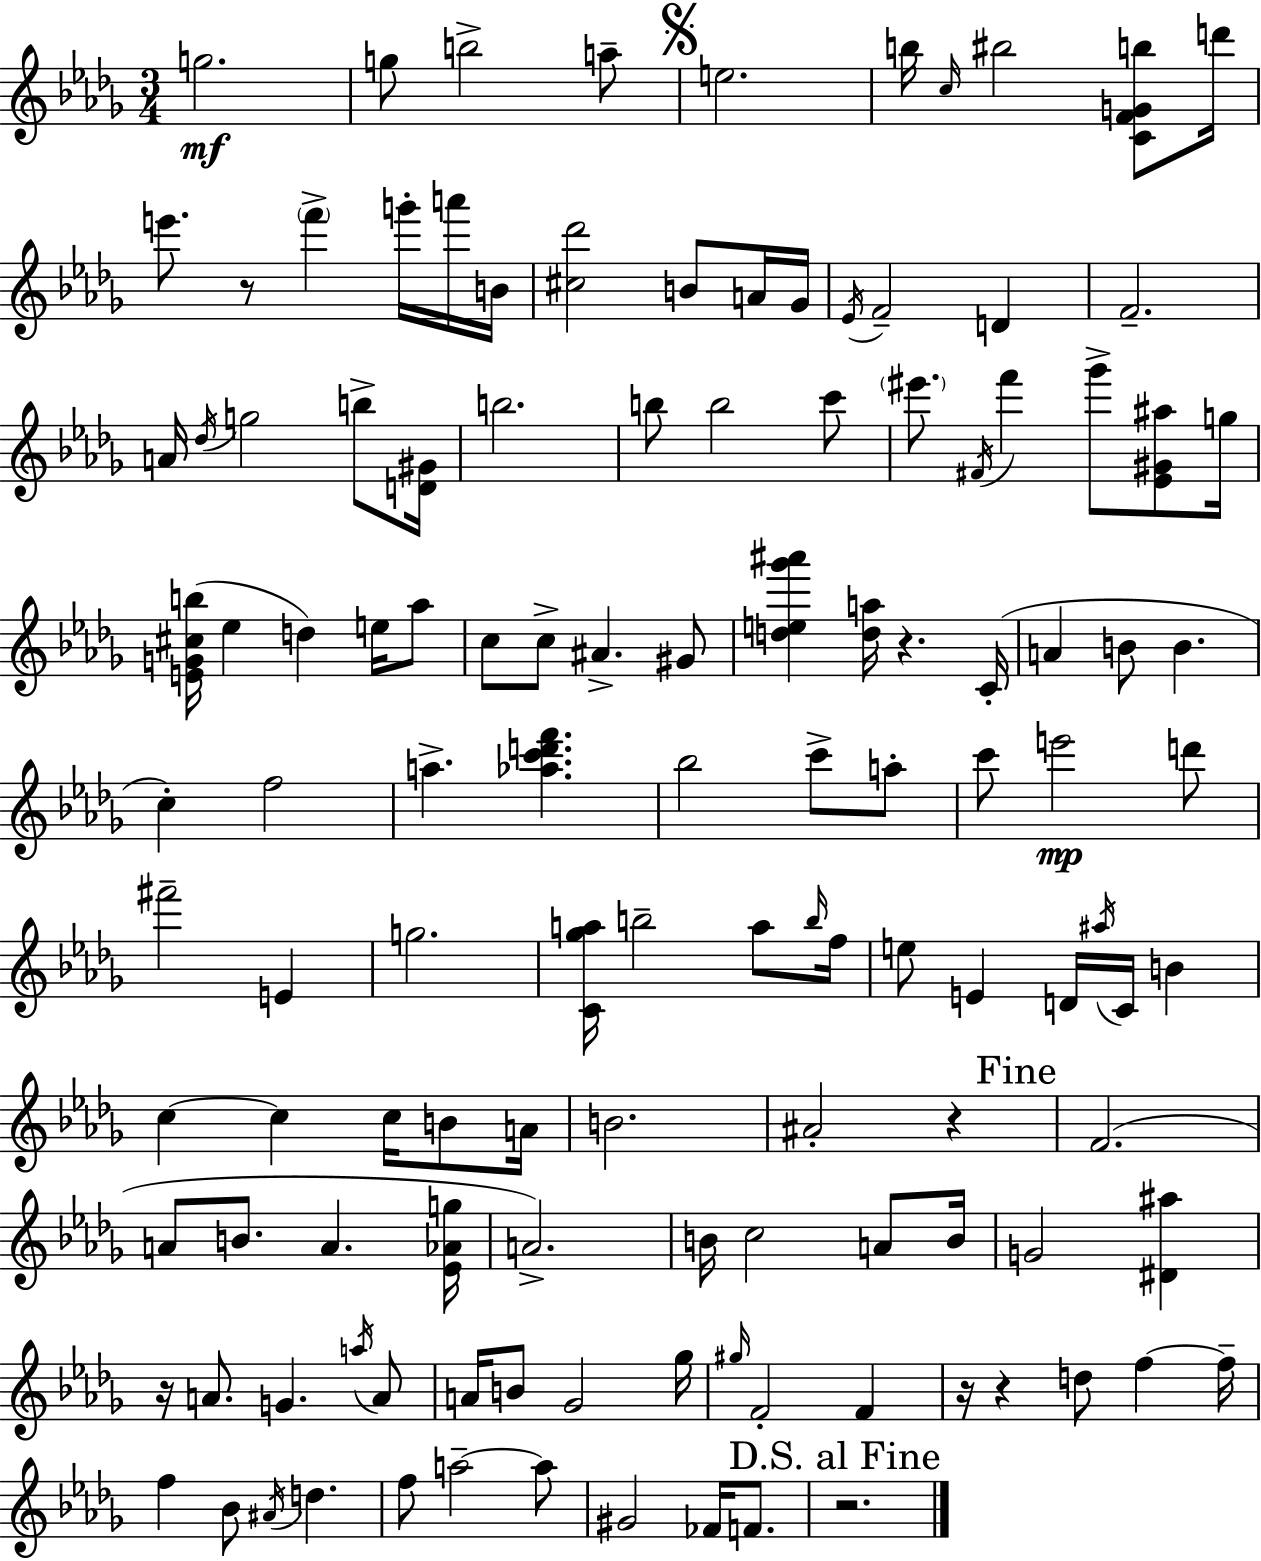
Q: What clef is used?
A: treble